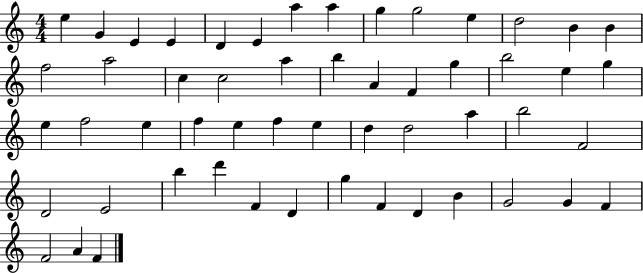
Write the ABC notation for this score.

X:1
T:
M:4/4
L:1/8
K:C
e2 G2 E2 E2 | D2 E2 a2 a2 | g2 g4 e2 | d4 B2 B2 |
f4 a4 | c2 c4 a2 | b2 A2 F2 g2 | b4 e2 g2 |
e2 f4 e2 | f2 e2 f2 e2 | d2 d4 a2 | b4 F4 |
D4 E4 | b2 d'2 F2 D2 | g2 F2 D2 B2 | G4 G2 F2 |
F4 A2 F2 |]